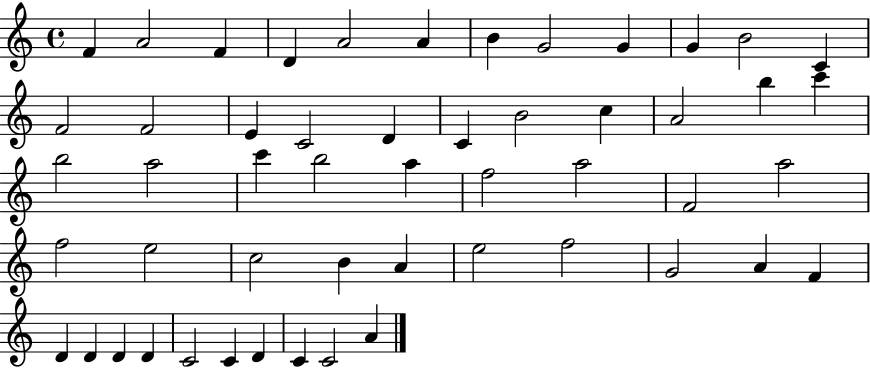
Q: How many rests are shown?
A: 0